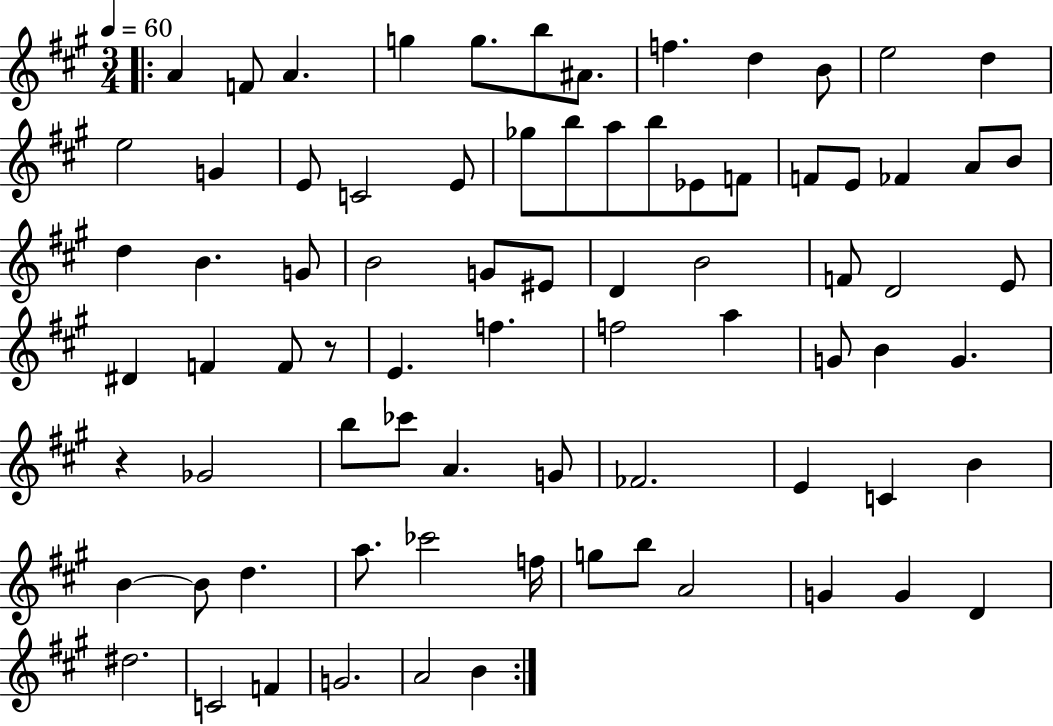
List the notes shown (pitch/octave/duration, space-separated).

A4/q F4/e A4/q. G5/q G5/e. B5/e A#4/e. F5/q. D5/q B4/e E5/h D5/q E5/h G4/q E4/e C4/h E4/e Gb5/e B5/e A5/e B5/e Eb4/e F4/e F4/e E4/e Fb4/q A4/e B4/e D5/q B4/q. G4/e B4/h G4/e E#4/e D4/q B4/h F4/e D4/h E4/e D#4/q F4/q F4/e R/e E4/q. F5/q. F5/h A5/q G4/e B4/q G4/q. R/q Gb4/h B5/e Cb6/e A4/q. G4/e Fb4/h. E4/q C4/q B4/q B4/q B4/e D5/q. A5/e. Cb6/h F5/s G5/e B5/e A4/h G4/q G4/q D4/q D#5/h. C4/h F4/q G4/h. A4/h B4/q